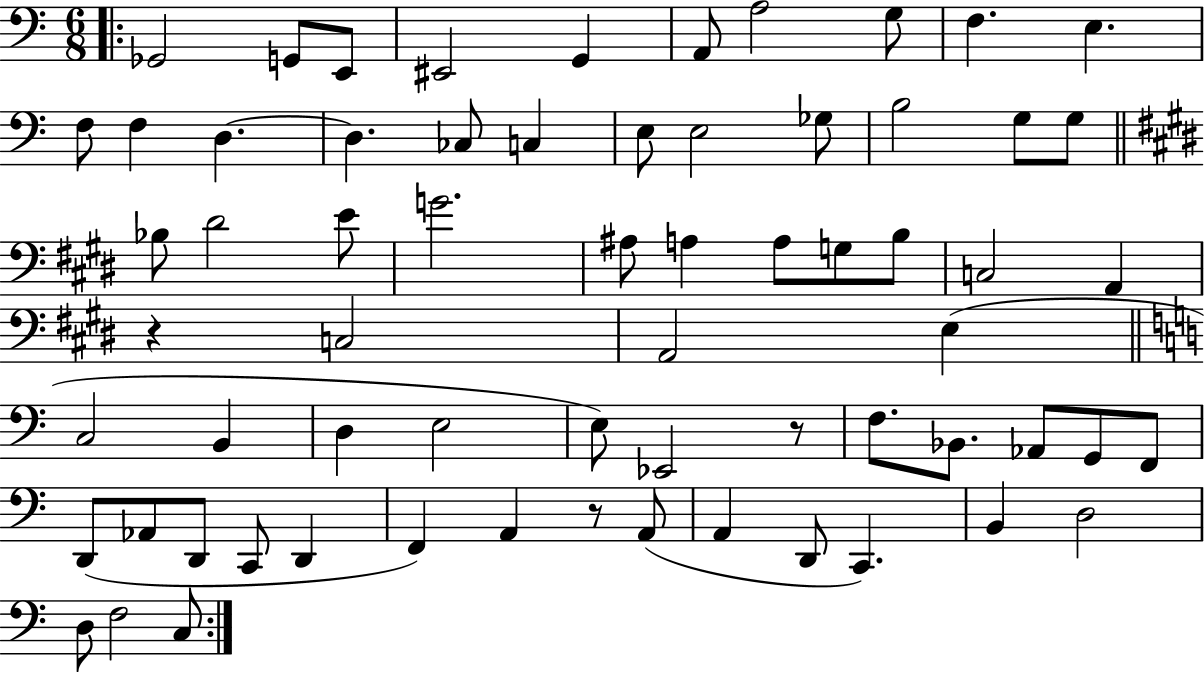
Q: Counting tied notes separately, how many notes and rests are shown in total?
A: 66